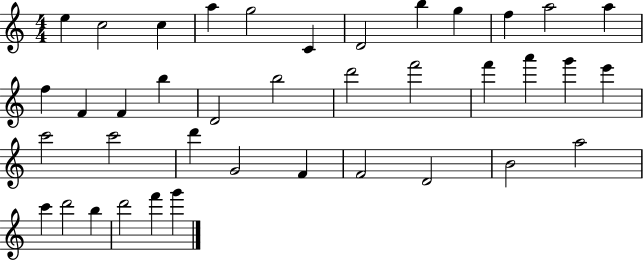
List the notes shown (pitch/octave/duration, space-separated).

E5/q C5/h C5/q A5/q G5/h C4/q D4/h B5/q G5/q F5/q A5/h A5/q F5/q F4/q F4/q B5/q D4/h B5/h D6/h F6/h F6/q A6/q G6/q E6/q C6/h C6/h D6/q G4/h F4/q F4/h D4/h B4/h A5/h C6/q D6/h B5/q D6/h F6/q G6/q